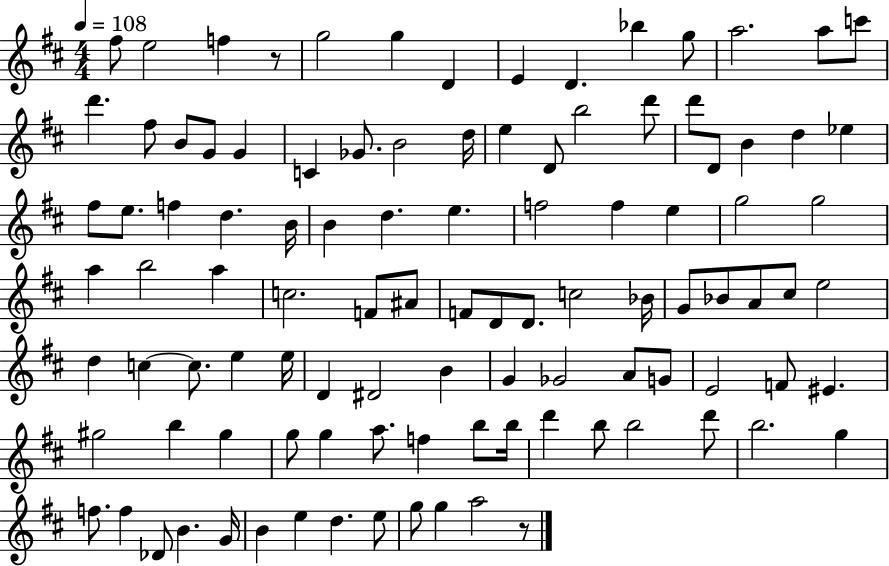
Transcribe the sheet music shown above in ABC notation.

X:1
T:
M:4/4
L:1/8
Q:1/4=108
K:D
f e4 =f2 z | g4 g2 D2 | E2 D3 _b2 g | a6 a =c' |
d'3 f B G G2 | =C2 _G3/2 B4 d/2 | e2 D b4 d' | d' D B2 d2 _e2 |
f e3/2 =f2 d3 B/2 | B2 d3 e3 | =f4 =f2 e2 | g4 g4 |
a2 b4 a2 | =c6 =F ^A | =F D D3/2 =c4 _B/2 | G _B A c e4 |
d2 =c2- =c3/2 e2 e/2 | D2 ^D4 B2 | G2 _G4 A =G | E4 =F ^E3 |
^g4 b2 ^g2 | g g2 a3/2 =f2 b b/2 | d'2 b b4 d' | b6 g2 |
=f3/2 =f2 _D B3 G/2 | B2 e2 d3 e | g g2 a4 z |]